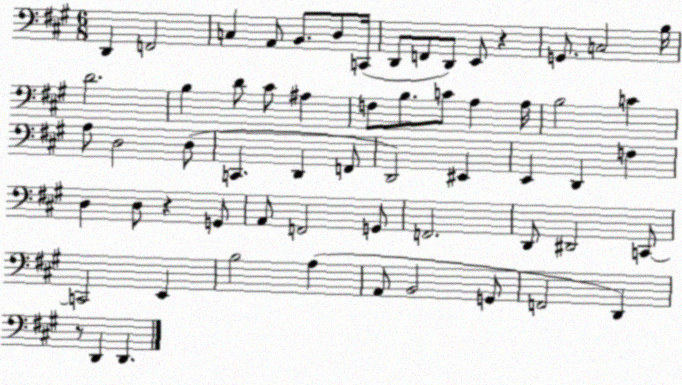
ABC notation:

X:1
T:
M:6/8
L:1/8
K:A clef=bass
D,,2 =F,,4 | =C,2 A,, B,,3/2 D, (=C,,/2 | D,, =F,, D,,) E,, z2 | =G,,3/2 =C,4 B,/2 |
D6 | B,2 D C ^A,2 | =F, B,3/2 =C A,2 A,/2 | B,4 =C2 |
A, D,4 (D, | =C,,3 D,,2 =F,, | D,,4) ^E,,2 | E,,2 D,,2 =F,2 |
D,2 D, z2 =G,, | A,, =F,,4 =G,, | =F,,6 | D,, ^D,,4 =C,,- |
=C,,4 E,,2 | B,4 (A,2 | A,, B,,4 =G,, | =F,,4 D,,2) |
z D,,2 D,,3 |]